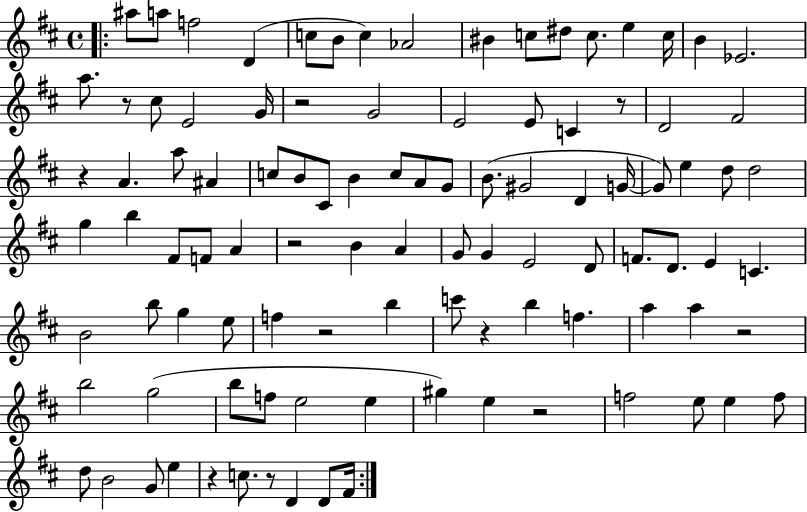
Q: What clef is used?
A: treble